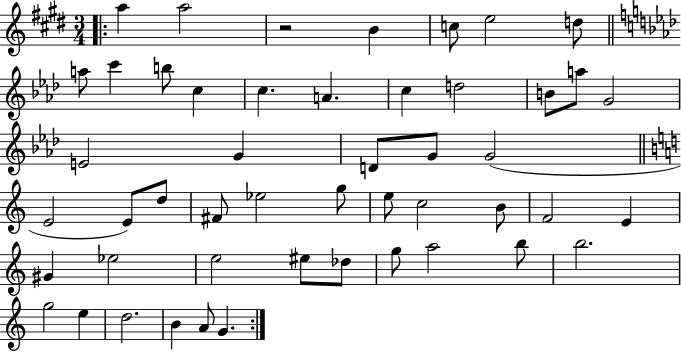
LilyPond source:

{
  \clef treble
  \numericTimeSignature
  \time 3/4
  \key e \major
  \repeat volta 2 { \bar ".|:" a''4 a''2 | r2 b'4 | c''8 e''2 d''8 | \bar "||" \break \key f \minor a''8 c'''4 b''8 c''4 | c''4. a'4. | c''4 d''2 | b'8 a''8 g'2 | \break e'2 g'4 | d'8 g'8 g'2( | \bar "||" \break \key c \major e'2 e'8) d''8 | fis'8 ees''2 g''8 | e''8 c''2 b'8 | f'2 e'4 | \break gis'4 ees''2 | e''2 eis''8 des''8 | g''8 a''2 b''8 | b''2. | \break g''2 e''4 | d''2. | b'4 a'8 g'4. | }
}